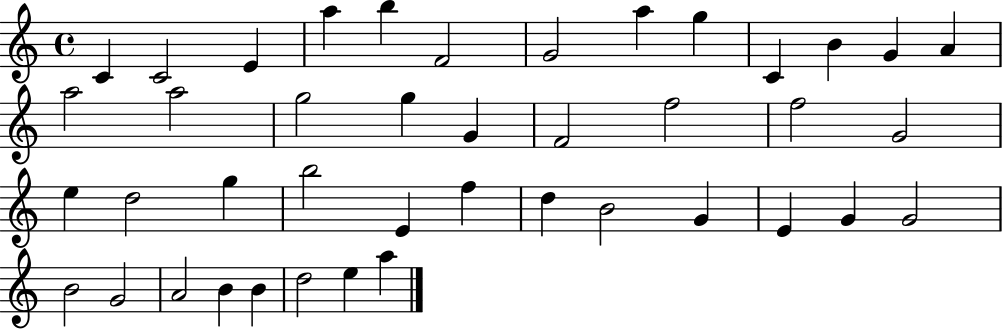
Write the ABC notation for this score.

X:1
T:
M:C
L:1/8
K:C
C2 C4 E2 | a2 b2 F4 | G4 a2 g2 | C2 B2 G2 A2 |
a4 a4 | g4 g2 G2 | F4 f4 | f4 G4 |
e2 d4 g2 | b4 E2 f2 | d2 B4 G2 | E2 G2 G4 |
B4 G4 | A4 B2 B2 | d4 e2 a2 |]